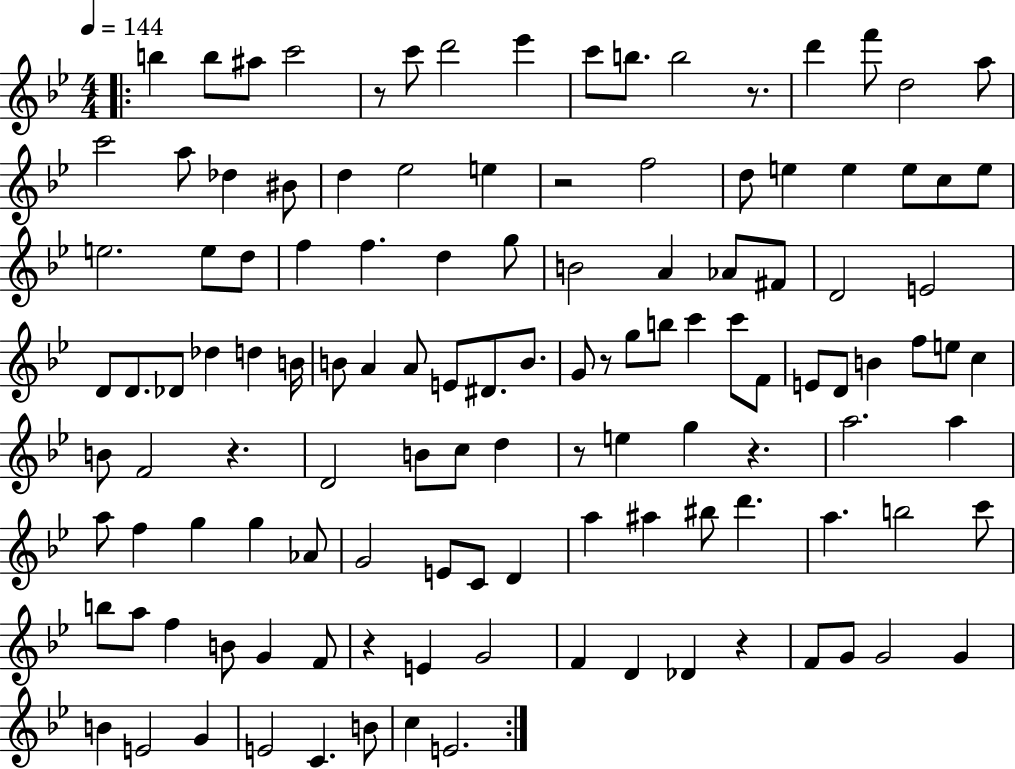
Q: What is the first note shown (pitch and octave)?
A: B5